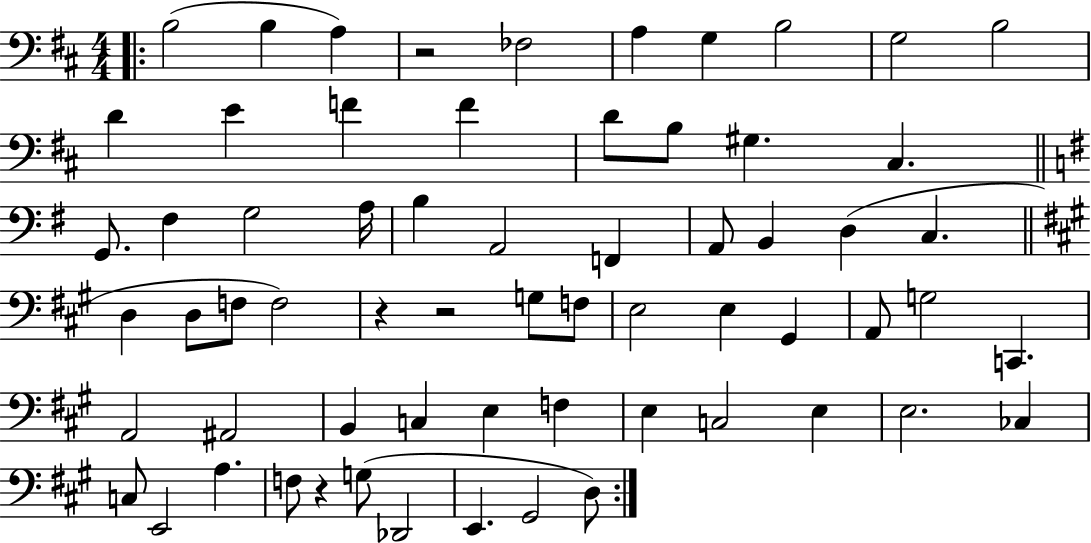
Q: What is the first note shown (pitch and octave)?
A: B3